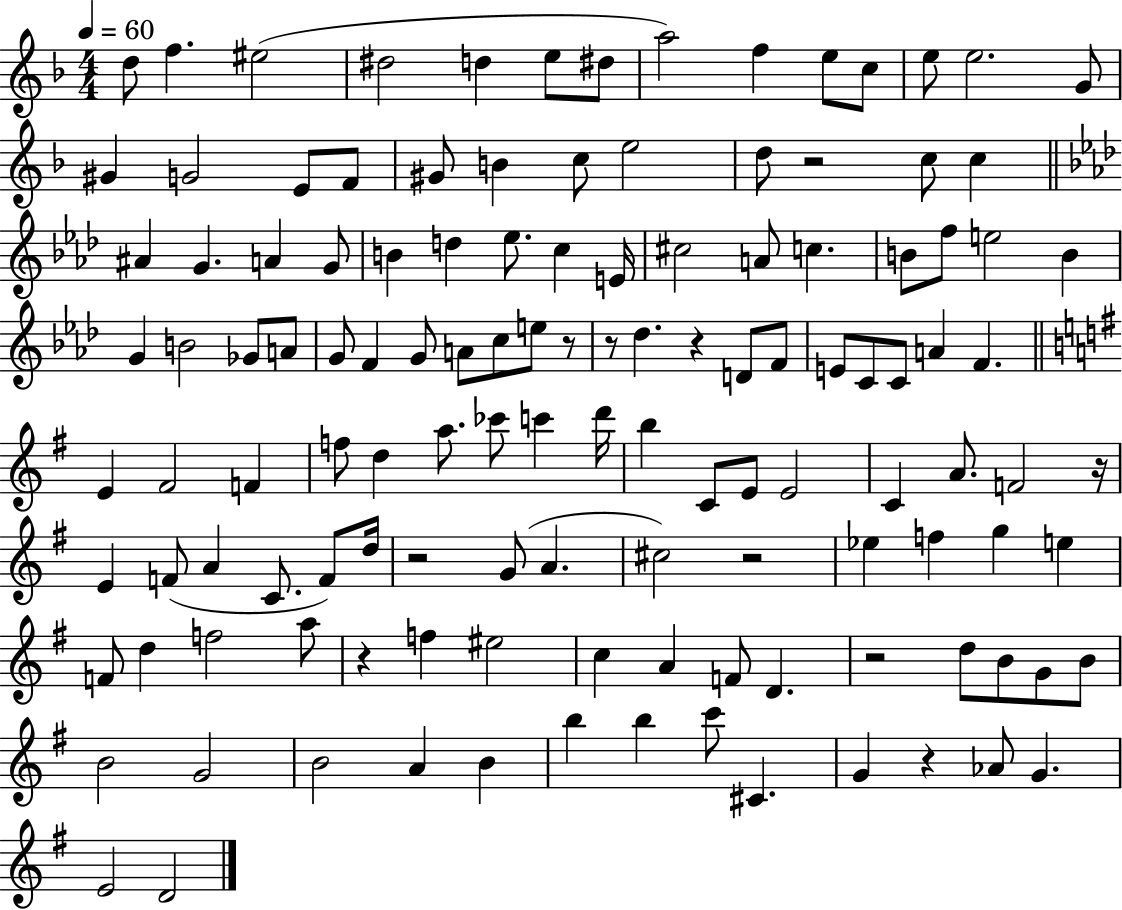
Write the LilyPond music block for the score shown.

{
  \clef treble
  \numericTimeSignature
  \time 4/4
  \key f \major
  \tempo 4 = 60
  d''8 f''4. eis''2( | dis''2 d''4 e''8 dis''8 | a''2) f''4 e''8 c''8 | e''8 e''2. g'8 | \break gis'4 g'2 e'8 f'8 | gis'8 b'4 c''8 e''2 | d''8 r2 c''8 c''4 | \bar "||" \break \key aes \major ais'4 g'4. a'4 g'8 | b'4 d''4 ees''8. c''4 e'16 | cis''2 a'8 c''4. | b'8 f''8 e''2 b'4 | \break g'4 b'2 ges'8 a'8 | g'8 f'4 g'8 a'8 c''8 e''8 r8 | r8 des''4. r4 d'8 f'8 | e'8 c'8 c'8 a'4 f'4. | \break \bar "||" \break \key g \major e'4 fis'2 f'4 | f''8 d''4 a''8. ces'''8 c'''4 d'''16 | b''4 c'8 e'8 e'2 | c'4 a'8. f'2 r16 | \break e'4 f'8( a'4 c'8. f'8) d''16 | r2 g'8( a'4. | cis''2) r2 | ees''4 f''4 g''4 e''4 | \break f'8 d''4 f''2 a''8 | r4 f''4 eis''2 | c''4 a'4 f'8 d'4. | r2 d''8 b'8 g'8 b'8 | \break b'2 g'2 | b'2 a'4 b'4 | b''4 b''4 c'''8 cis'4. | g'4 r4 aes'8 g'4. | \break e'2 d'2 | \bar "|."
}